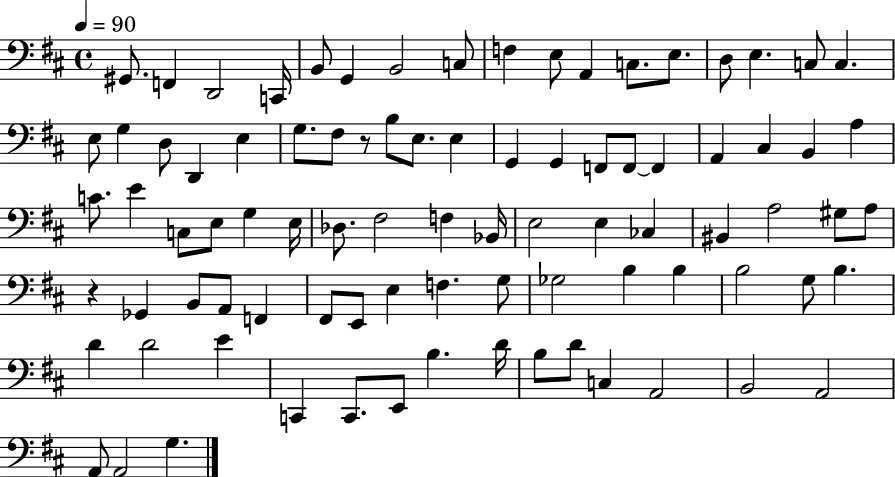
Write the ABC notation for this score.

X:1
T:
M:C
L:1/8
Q:1/4=90
K:D clef=bass
^G,,3/2 =F,,2 D,,4 =C,,/2 | B,, G,,2 B,,4 =C, | =F,2 E, A,,2 =C,3/2 E,3/2 | D, E,3 =C, =C,3 |
E, G,2 D, D,,2 E,2 | G,3/2 F, z B, E,3/2 E,2 | G,,2 G,,2 =F,, =F,,- =F,,2 | A,,2 C,2 B,,2 A,2 |
=C3/2 E2 =C, E, G,2 E,/2 | _D,3/2 F,4 =F,2 _B,,/2 | E,4 E,2 _C,2 | ^B,,2 A,4 ^G, A, |
z2 _G,,2 B,, A,, =F,,2 | F,, E,, E,2 =F,3 G, | _G,4 B,2 B,2 | B,4 G, B,3 |
D2 D4 E2 | =C,,2 =C,,3/2 E,, B,3 D/2 | B, D =C,2 A,,4 | B,,4 A,,4 |
A,, A,,4 G,3 |]